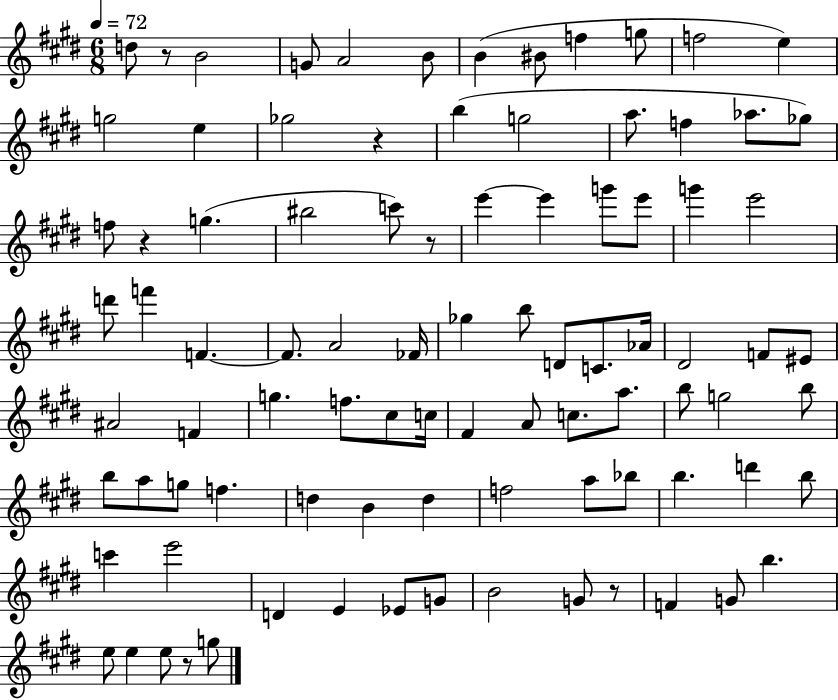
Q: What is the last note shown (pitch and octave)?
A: G5